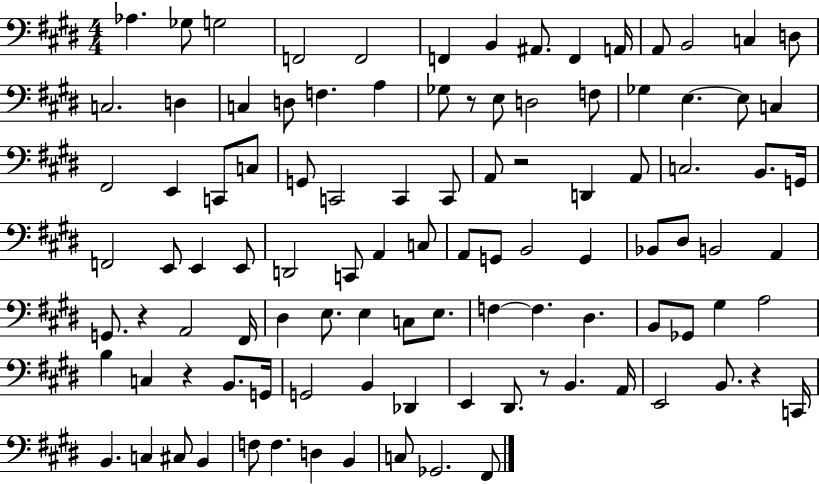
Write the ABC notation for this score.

X:1
T:
M:4/4
L:1/8
K:E clef=bass
_A,3 _G, =G,4 | =F,,4 =F,,4 | =F,,2 B,,2 ^A,,3/2 =F,,2 =A,,/2 | A,, B,,4 =C,2 =D, |
=C,6 =D,2 | =C,2 =D, =F,3 A,2 | _G, z E, =D,4 =F, | _G,2 E,3- E, =C,2 |
F,,4 E,,2 =C,, =C, | =G,, =C,,4 =C,,2 =C,, | A,, z4 =D,,2 A,, | =C,6 B,,3/2 =G,,/2 |
=F,,4 E,, E,,2 E,, | =D,,4 =C,, A,,2 =C, | A,, =G,, B,,4 =G,,2 | _B,, D, =B,,4 A,,2 |
=G,,3/2 z2 A,,4 F,,/2 | D,2 E,3/2 E,2 =C, E,3/2 | =F,2- =F,3 D,3 | B,, _G,, ^G,2 A,4 |
B,2 =C,2 z2 B,,3/2 =G,,/2 | =G,,4 B,,2 _D,,2 | E,,2 D,,3/2 z B,,3 A,,/2 | E,,4 B,,3/2 z2 =C,,/2 |
B,,3 =C,2 ^C, B,,2 | =F, =F,3 =D,2 B,,2 | =C, _G,,6 F,, |]